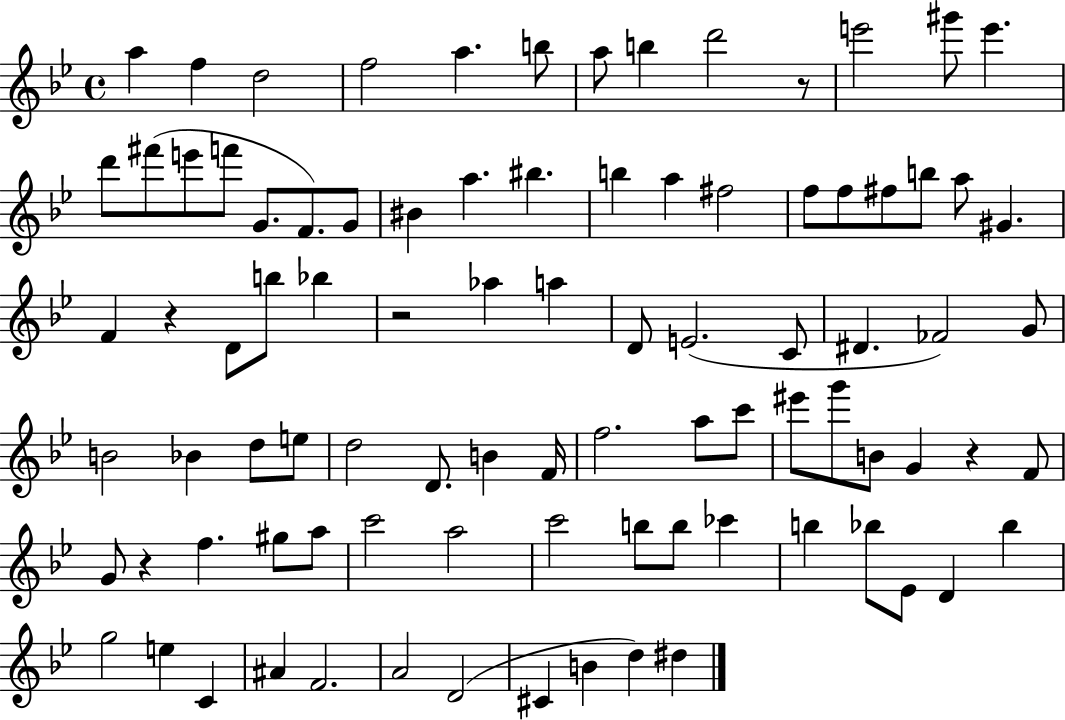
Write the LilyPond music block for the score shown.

{
  \clef treble
  \time 4/4
  \defaultTimeSignature
  \key bes \major
  a''4 f''4 d''2 | f''2 a''4. b''8 | a''8 b''4 d'''2 r8 | e'''2 gis'''8 e'''4. | \break d'''8 fis'''8( e'''8 f'''8 g'8. f'8.) g'8 | bis'4 a''4. bis''4. | b''4 a''4 fis''2 | f''8 f''8 fis''8 b''8 a''8 gis'4. | \break f'4 r4 d'8 b''8 bes''4 | r2 aes''4 a''4 | d'8 e'2.( c'8 | dis'4. fes'2) g'8 | \break b'2 bes'4 d''8 e''8 | d''2 d'8. b'4 f'16 | f''2. a''8 c'''8 | eis'''8 g'''8 b'8 g'4 r4 f'8 | \break g'8 r4 f''4. gis''8 a''8 | c'''2 a''2 | c'''2 b''8 b''8 ces'''4 | b''4 bes''8 ees'8 d'4 bes''4 | \break g''2 e''4 c'4 | ais'4 f'2. | a'2 d'2( | cis'4 b'4 d''4) dis''4 | \break \bar "|."
}